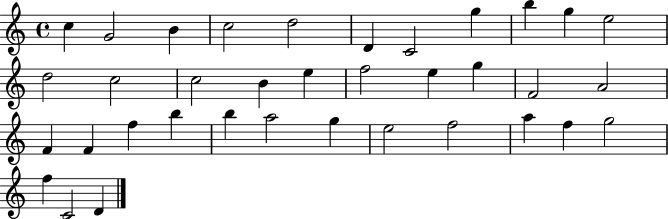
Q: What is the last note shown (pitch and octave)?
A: D4